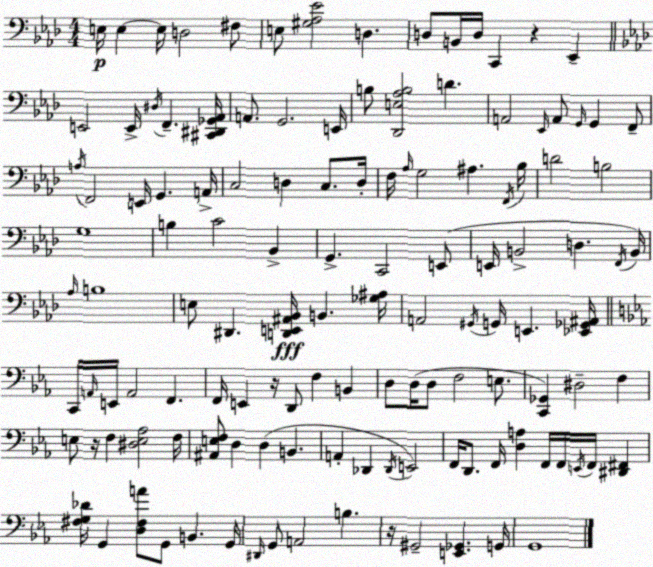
X:1
T:
M:4/4
L:1/8
K:Ab clef=bass
!p!=E,/2 =E,2- =E,/2 =D,4 ^F, | =E, [^G,A,_E]4 =D,3 | =D, =B,,/2 =D,/2 C,,2 z2 !tenuto!E,,2 ||
K:Ab clef=bass
=E,,4 !accent!=E,,/2 {/^D,/2} !tenuto!F,,3 [^C,,^D,,_G,,A,,]/2 | =A,,3/2 G,,6 =E,,/2 | =B, [D,,=E,A,=B,]4 =D3 | =A,,4 {E,,/2} =A,, {G,,/2} G,,2 !tenuto!F,, |
{/=A,/2} F,,4 =E,,/2 G,,3 !accent!=A,,/2 | C,4 =D,2 C,3/2 .=D,/2 | F,/2 {A,/2} G,4 ^A,3 {/F,,/2} B,/2 | =D4 =B,4 |
G,8 | =B,2 C4 !accent!_B,,2 | !accent!G,,3 C,,4 (=E,, | =E,,/2 !accent!=B,,4 =D,3 {/F,,/2} =B,,/2) |
{A,/2} =B,8 | =E, ^D,,3 !fff![=D,,=E,,^A,,B,,]/2 =B,,3 [_G,^A,]/2 | =A,,4 {/^G,,/2} =G,,/2 =E,,3 [_E,,_G,,^A,,]/2 ||
K:Eb clef=bass
C,,/2 {=A,,/2} =E,,/2 =A,,4 F,,3 | F,,/2 =E,,2 z/2 D,, F,2 =B,,2 | D, (D,/2 D, F,4 =E,3/2 | [C,,_G,,]2) !tenuto!^D,4 F,2 |
=E, z/2 F,2 [^D,=E,A,]4 F,/2 | [^A,,=E,F,] D,2 (D,2 =B,,3 | .=A,,2 _D,,2 {/_D,,/2} =E,,4) | F,,/2 D,,3/2 F,,/2 [D,=A,]2 F,,/2 F,,/2 {/=E,,/2} F,,/2 [^D,,^F,,]2 |
[^F,G,_D]/2 G,,2 [=D,^F,=A] G,, =B,,3 G,,/2 | {^D,,/2} G,, =A,,4 =B,3 | z/2 !tenuto!^G,,4 [=E,,_G,,]3 =G,,/2 | G,,8 |]